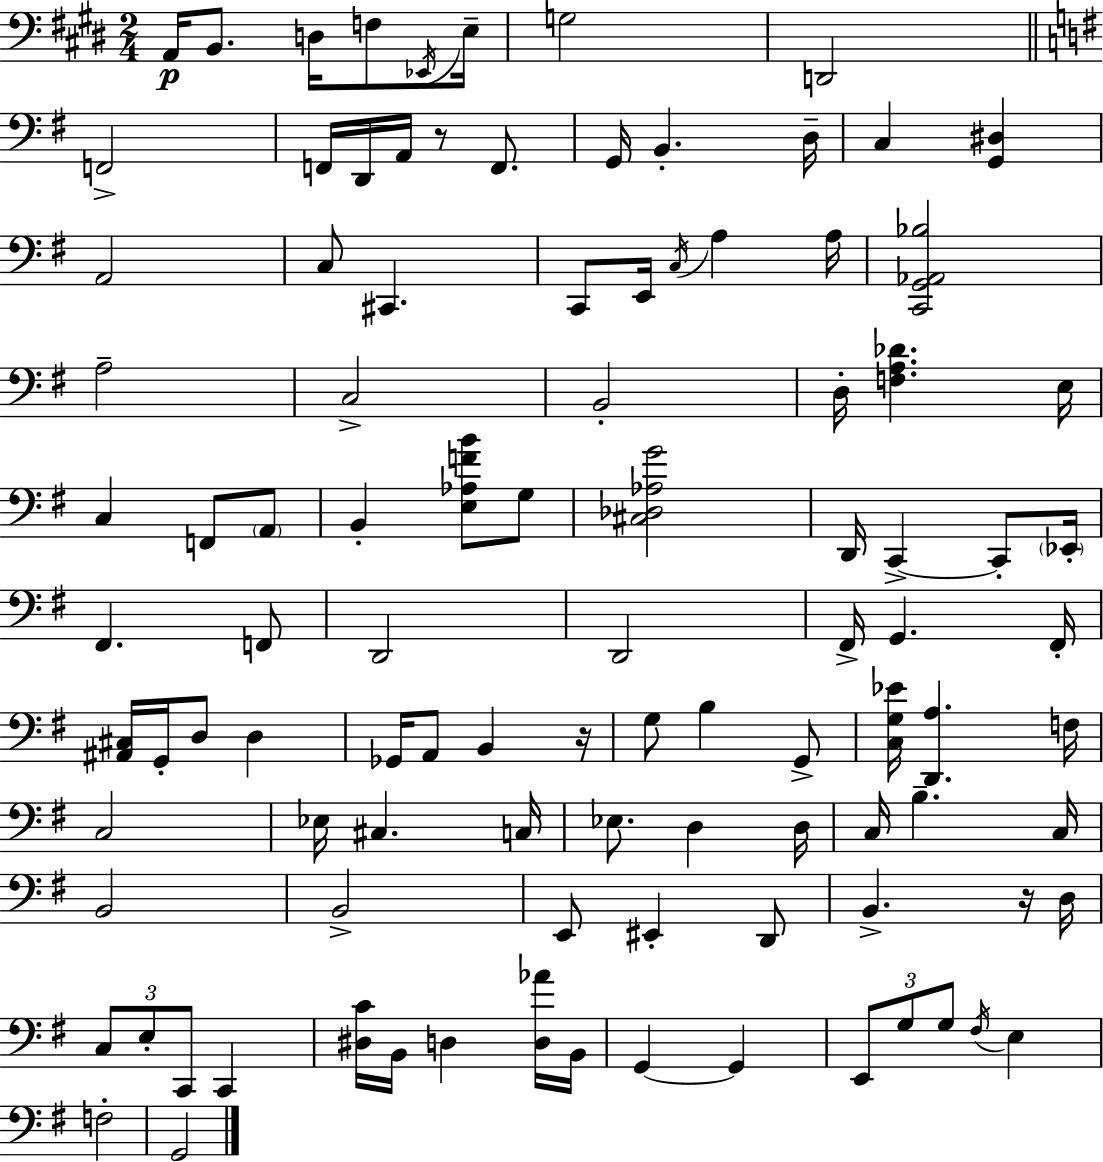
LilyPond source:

{
  \clef bass
  \numericTimeSignature
  \time 2/4
  \key e \major
  a,16\p b,8. d16 f8 \acciaccatura { ees,16 } e16-- | g2 | d,2 | \bar "||" \break \key e \minor f,2-> | f,16 d,16 a,16 r8 f,8. | g,16 b,4.-. d16-- | c4 <g, dis>4 | \break a,2 | c8 cis,4. | c,8 e,16 \acciaccatura { c16 } a4 a16 | <c, g, aes, bes>2 | \break a2-- | c2-> | b,2-. | d16-. <f a des'>4. e16 | \break c4 f,8 \parenthesize a,8 | b,4-. <e aes f' b'>8 g8 | <cis des aes g'>2 | d,16 c,4->~ c,8-. \parenthesize ees,16-. | \break fis,4. f,8 | d,2 | d,2 | fis,16-> g,4. fis,16-. | \break <ais, cis>16 g,16-. d8 d4 | ges,16 a,8 b,4 r16 | g8 b4 g,8-> | <c g ees'>16 <d, a>4. f16 | \break c2 | ees16 cis4. c16 | ees8. d4 d16 | c16 b4.-- c16 | \break b,2 | b,2-> | e,8 eis,4-. d,8 | b,4.-> r16 d16 | \break \tuplet 3/2 { c8 e8-. c,8 } c,4 | <dis c'>16 b,16 d4 <d aes'>16 b,16 | g,4~ g,4 | \tuplet 3/2 { e,8 g8 g8 } \acciaccatura { fis16 } e4 | \break f2-. | g,2 | \bar "|."
}